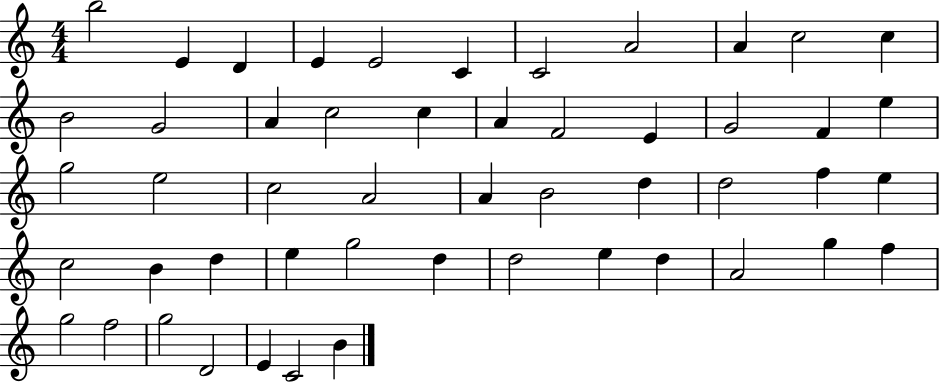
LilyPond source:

{
  \clef treble
  \numericTimeSignature
  \time 4/4
  \key c \major
  b''2 e'4 d'4 | e'4 e'2 c'4 | c'2 a'2 | a'4 c''2 c''4 | \break b'2 g'2 | a'4 c''2 c''4 | a'4 f'2 e'4 | g'2 f'4 e''4 | \break g''2 e''2 | c''2 a'2 | a'4 b'2 d''4 | d''2 f''4 e''4 | \break c''2 b'4 d''4 | e''4 g''2 d''4 | d''2 e''4 d''4 | a'2 g''4 f''4 | \break g''2 f''2 | g''2 d'2 | e'4 c'2 b'4 | \bar "|."
}